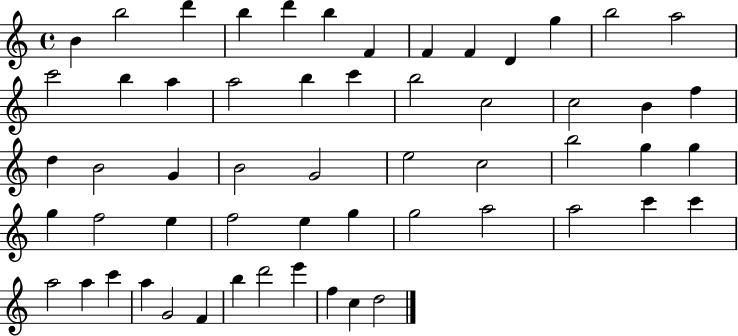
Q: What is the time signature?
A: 4/4